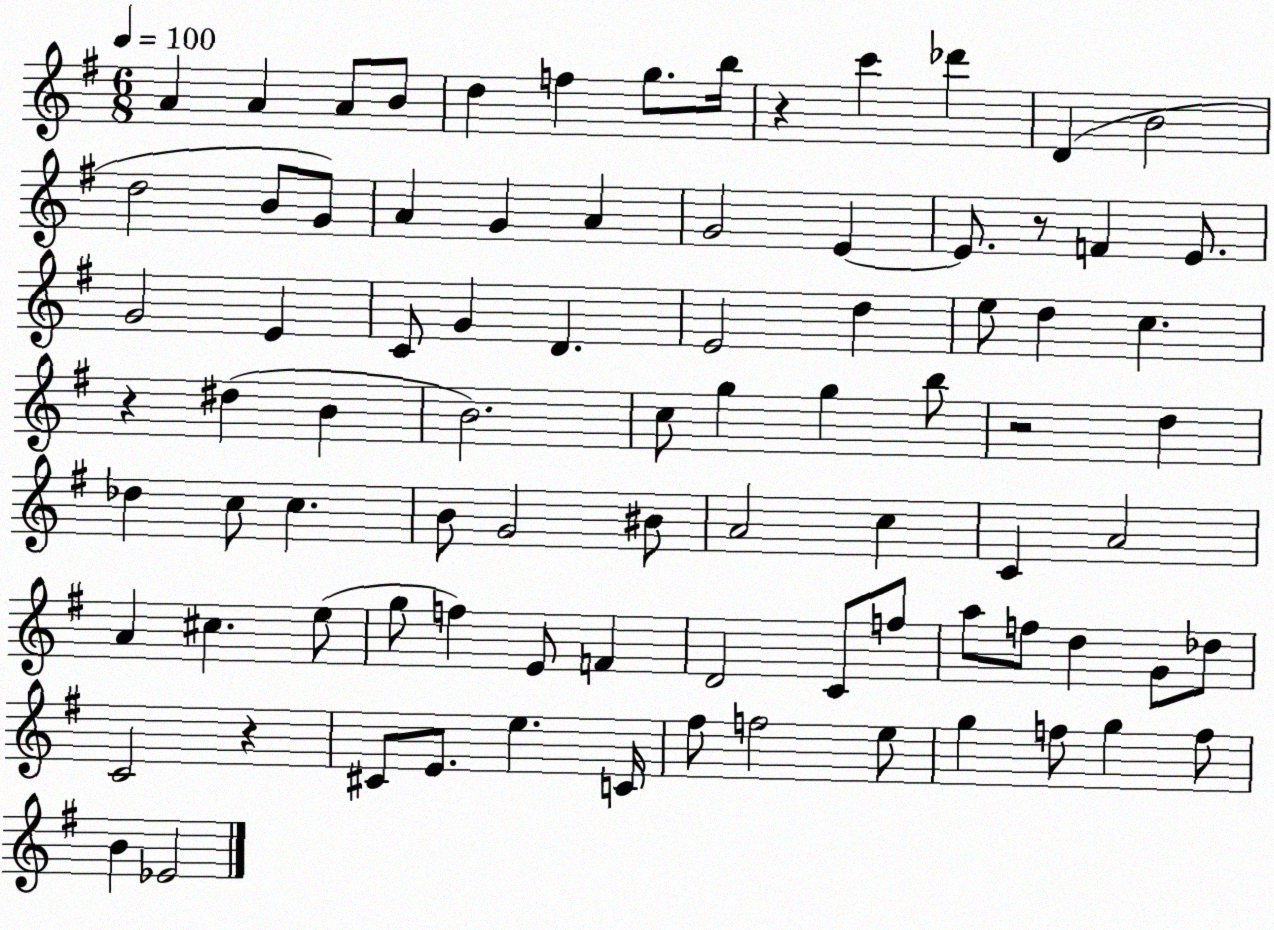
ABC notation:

X:1
T:
M:6/8
L:1/8
Q:1/4=100
K:G
A2 A2 A B | d2 =f2 g3/2 b/2 | z2 c'2 _d'2 | (D2 B4 |
d4 B G) | A2 G2 A2 | G4 E2- | E3/2 z =F2 E3/2 |
G4 E2 | C G2 D3 | E4 d2 | e d2 c3 |
z2 (^d2 B2 | B6) | c g2 g2 b | z4 d2 |
_d2 c c3 | B G4 ^B | A4 c2 | C2 A4 |
A2 ^c3 (e | g =f2) E =F2 | D4 C =f | a =f d2 G _d |
C4 z2 | ^C E3/2 e3 =C/2 | f =f4 e | g2 =f g2 =f |
B2 _E4 |]